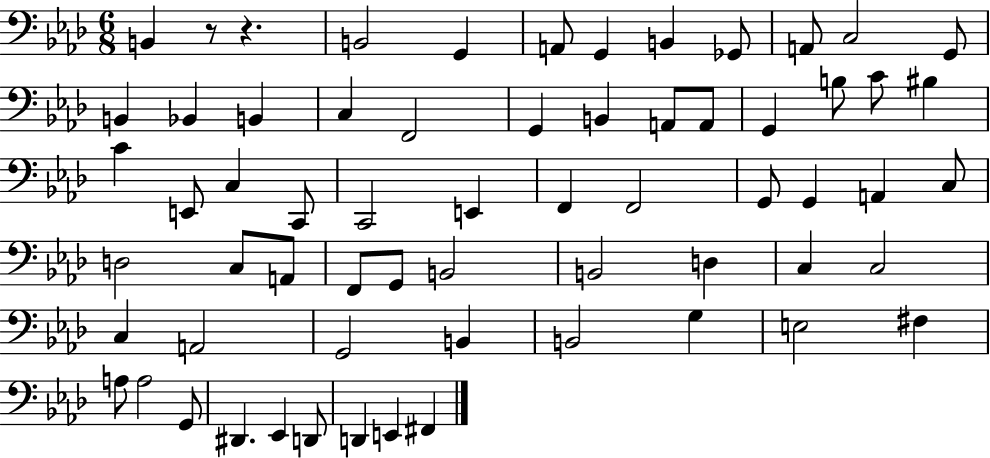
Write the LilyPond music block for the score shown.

{
  \clef bass
  \numericTimeSignature
  \time 6/8
  \key aes \major
  b,4 r8 r4. | b,2 g,4 | a,8 g,4 b,4 ges,8 | a,8 c2 g,8 | \break b,4 bes,4 b,4 | c4 f,2 | g,4 b,4 a,8 a,8 | g,4 b8 c'8 bis4 | \break c'4 e,8 c4 c,8 | c,2 e,4 | f,4 f,2 | g,8 g,4 a,4 c8 | \break d2 c8 a,8 | f,8 g,8 b,2 | b,2 d4 | c4 c2 | \break c4 a,2 | g,2 b,4 | b,2 g4 | e2 fis4 | \break a8 a2 g,8 | dis,4. ees,4 d,8 | d,4 e,4 fis,4 | \bar "|."
}